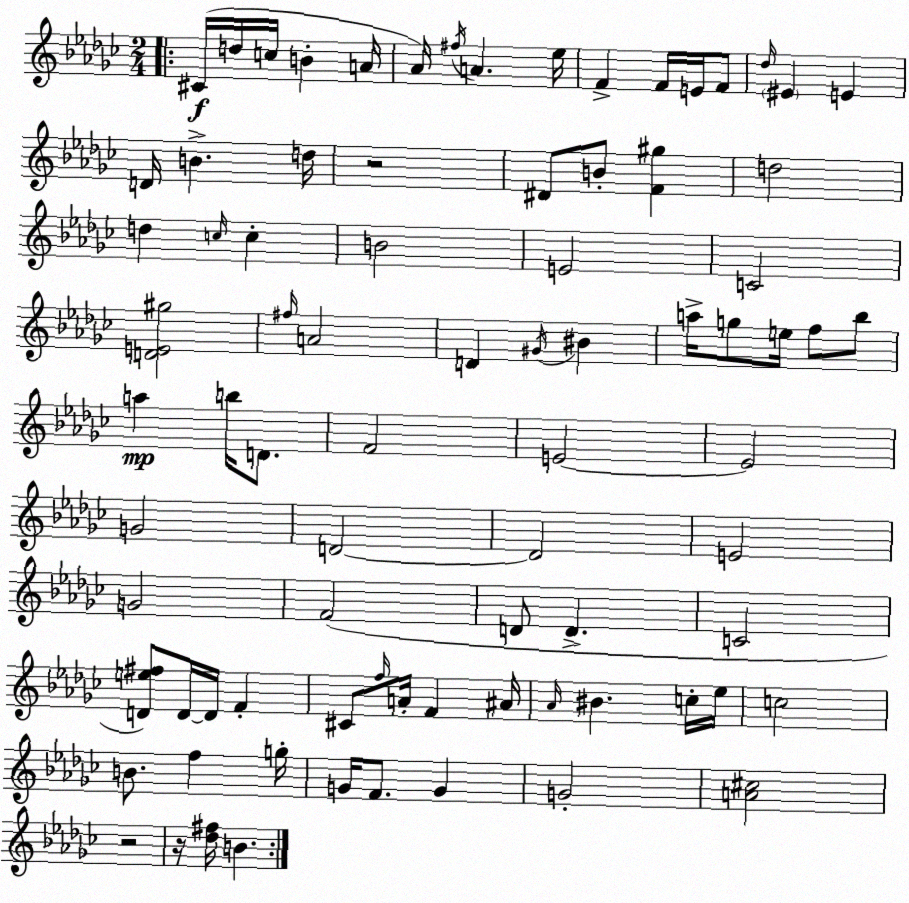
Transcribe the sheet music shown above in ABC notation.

X:1
T:
M:2/4
L:1/8
K:Ebm
|: (!f!^C/2 =d/2 =c/2 .=B2 =A/2 | A/2) {/^f/2} =A3 e/2 | !accent!F2 F/2 =E/2 F | {d/2} ^E2 =E2 |
=D/2 !accent!=B3 =d/2 | z4 | ^D .=B [F^g]2 | =d4 |
=d2 {=c/2} .=c2 | =B4 | =E4 | =C4 |
[=D=E^g]4 | {^f/2} =A4 | =D2 {/^G/2} ^B2 | !accent!=a/2 =g =e/2 f b |
!mp!=a2 =b/2 =D3/2 | F4 | =E4- | =E4 |
=G4 | =D4- | =D4 | =E4 |
=G4 | (F4 | =D !accent!=D3 | =C4 |
[=D=e^f]) =D/2- =D/2 .=F2 | ^C {f/2} .=A/2 F2 ^A/2 | {A/2} ^B3 .=c/2 e/2 | =c4 |
=B3/2 f2 .=g/2 | =G/2 F3/2 =G2 | .=G4 | [=A^c]4 |
z4 | z/2 [d^f]/2 =B3 :|